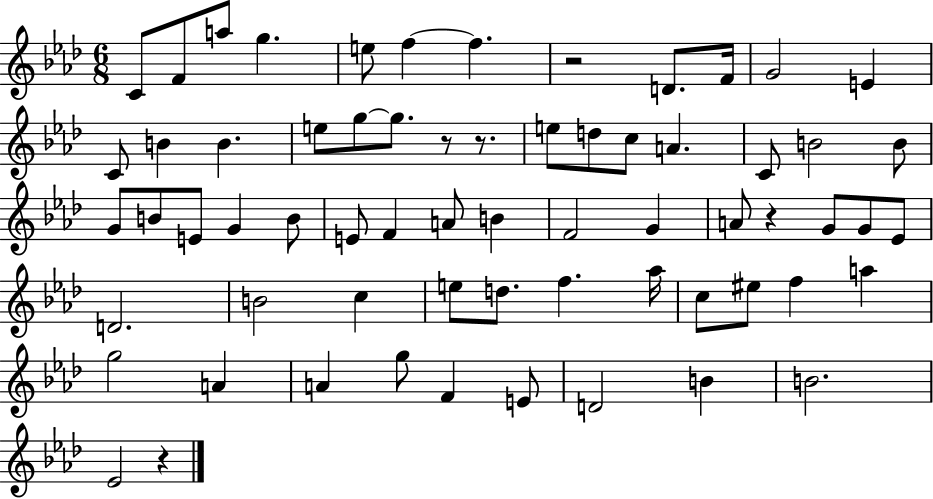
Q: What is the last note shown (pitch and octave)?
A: Eb4